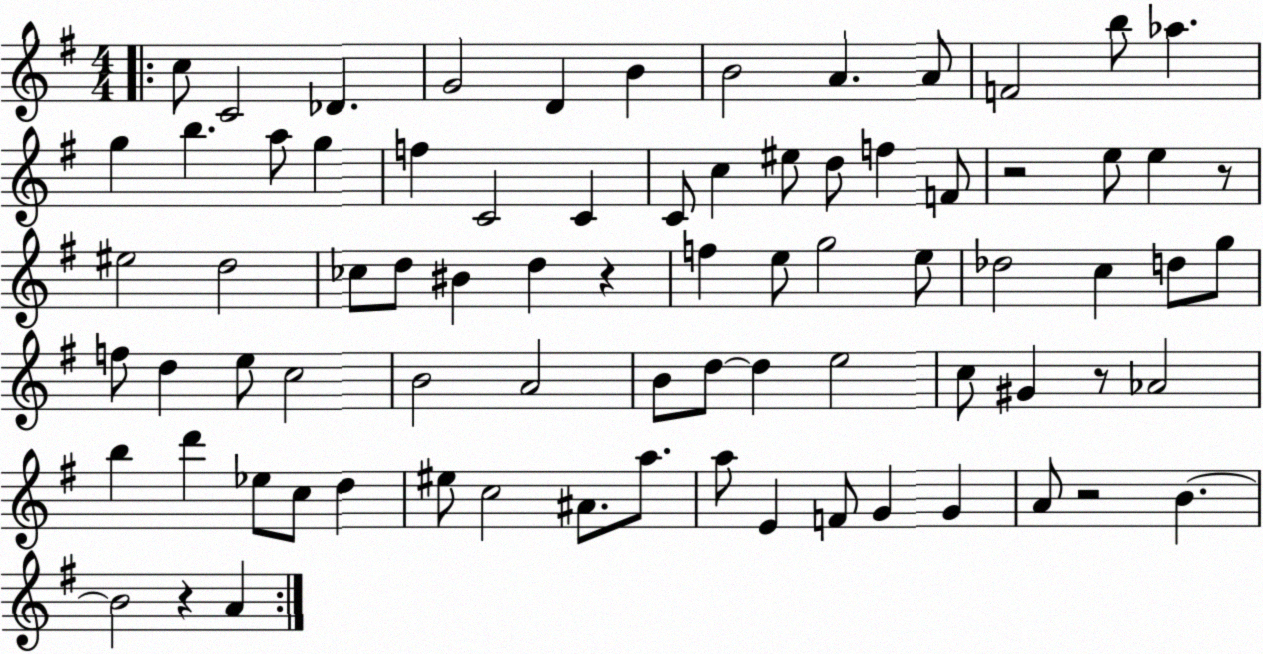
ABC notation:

X:1
T:
M:4/4
L:1/8
K:G
|: c C4 _D3 | G4 D2 B2 | B4 A3 A | =F4 b _a3 |
g2 b3 a g2 | =f2 C4 C2 | C c2 ^e d =f2 =F | z4 e e2 z |
^e4 d4 | _c d ^B2 d2 z2 | =f2 e g4 e | _d4 c2 =d g |
=f d2 e c4 | B4 A4 | B d- d2 e4 | c ^G2 z _A4 |
b2 d'2 _e c d2 | ^e c4 ^A3/2 =a3/2 | a E2 =F G2 G2 | A z4 B3- |
B4 z2 A2 :|